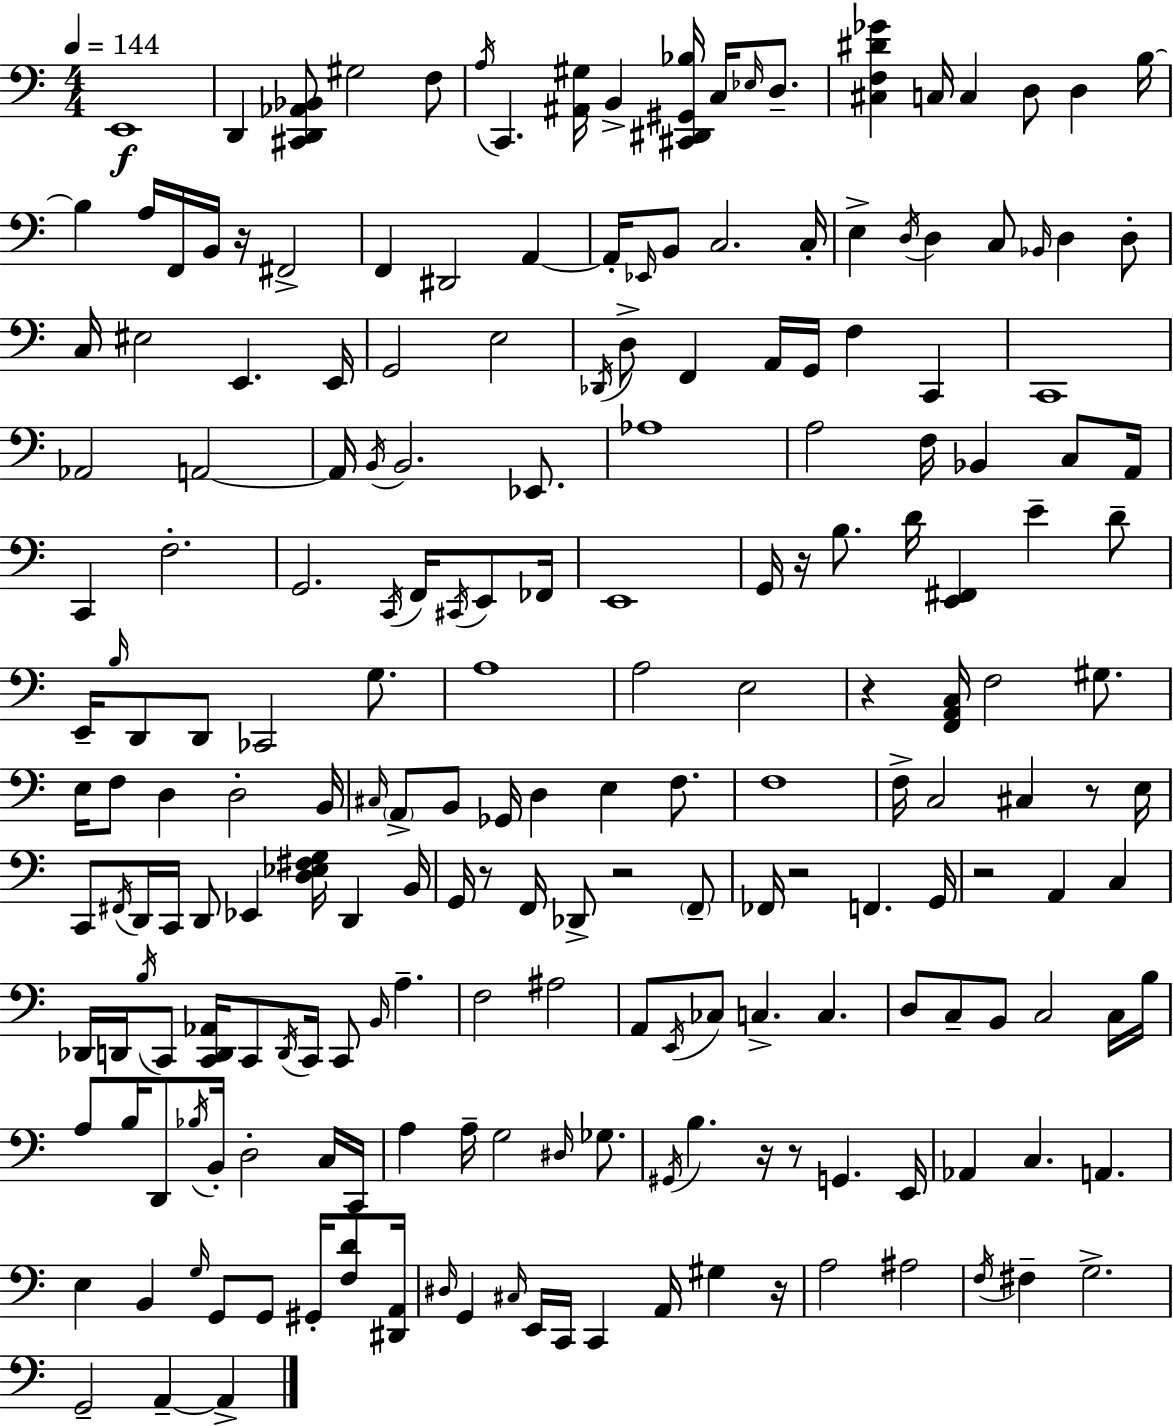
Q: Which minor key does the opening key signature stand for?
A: A minor